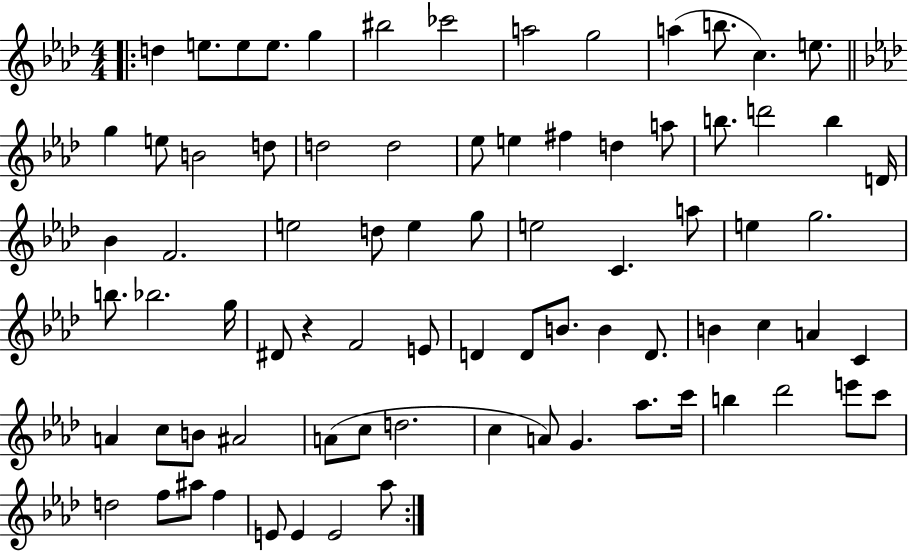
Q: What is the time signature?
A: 4/4